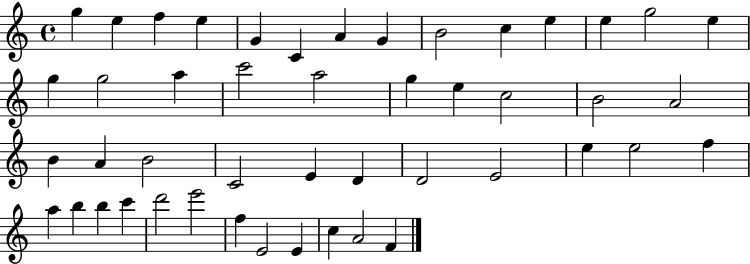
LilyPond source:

{
  \clef treble
  \time 4/4
  \defaultTimeSignature
  \key c \major
  g''4 e''4 f''4 e''4 | g'4 c'4 a'4 g'4 | b'2 c''4 e''4 | e''4 g''2 e''4 | \break g''4 g''2 a''4 | c'''2 a''2 | g''4 e''4 c''2 | b'2 a'2 | \break b'4 a'4 b'2 | c'2 e'4 d'4 | d'2 e'2 | e''4 e''2 f''4 | \break a''4 b''4 b''4 c'''4 | d'''2 e'''2 | f''4 e'2 e'4 | c''4 a'2 f'4 | \break \bar "|."
}